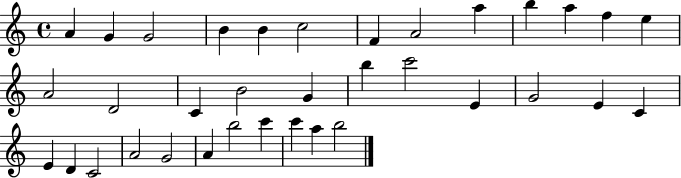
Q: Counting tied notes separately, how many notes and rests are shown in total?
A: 35